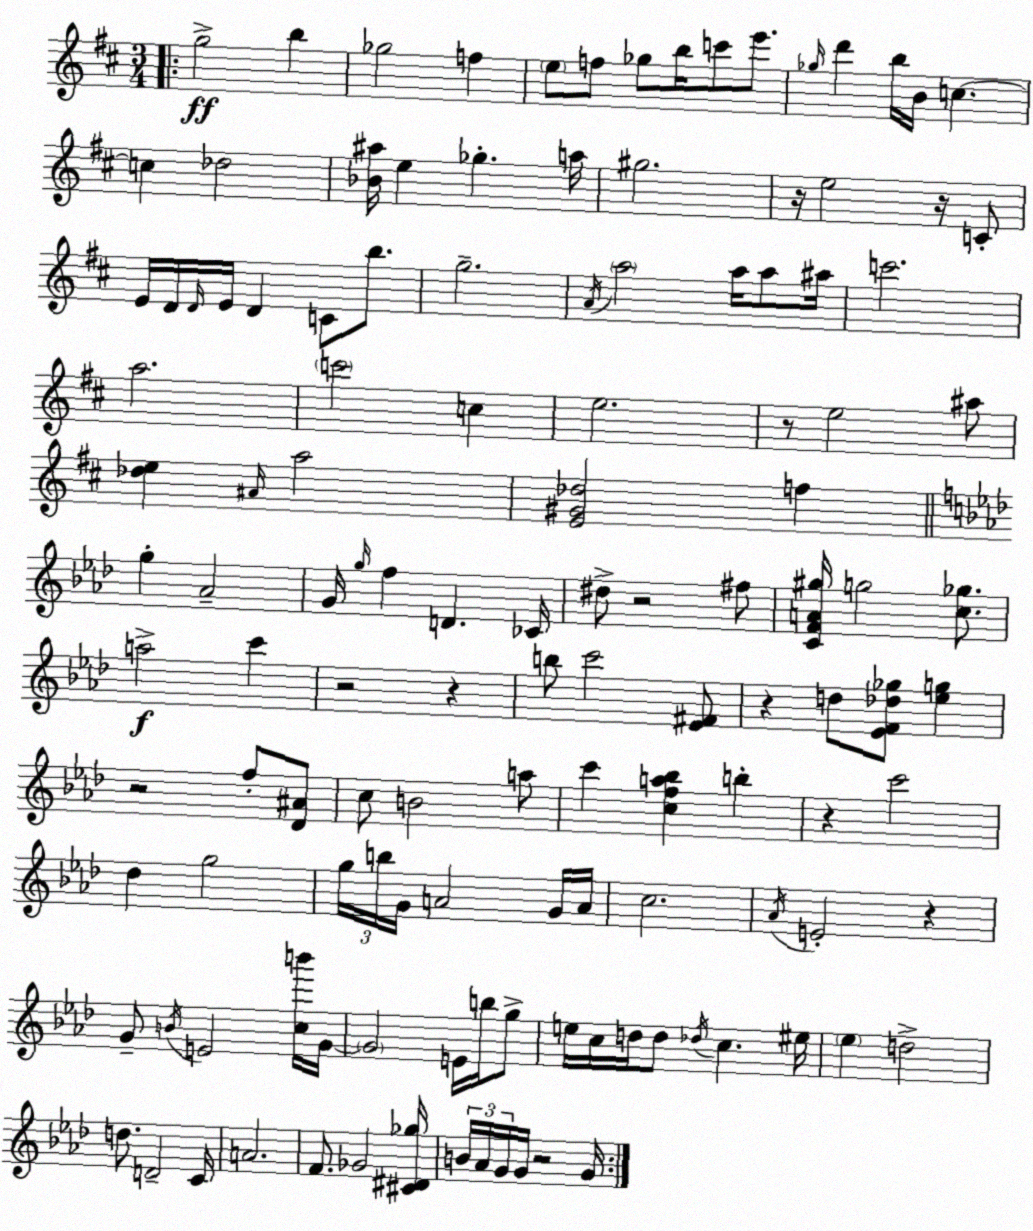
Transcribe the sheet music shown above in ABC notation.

X:1
T:
M:3/4
L:1/8
K:D
|: !ff!!accent!g4 b2 | _g4 =f2 | e =f _g b/2 =c' e'3/2 | {_g/2} d'2 b/2 B/2 =c3- |
=c2 _d4 | [_B^a]/2 e2 ._g3 =a/2 | ^g6 | z/2 e4 z/2 .=C |
E/2 D/2 {D/2} E/2 D2 =C b3/2 | !tenuto!g6 | {/A/2} a4 a/2 a ^a/2 | =c'6 |
a6 | =c'4 =c2 | e6 | z e4 ^a |
[_de]2 {^A/2} =a4 | [E^G_d]4 =f2 ||
K:Fm
.g2 !tenuto!A4 | G/2 {g/2} f2 =D3 _C/2 | !accent!^d z4 ^f | [CF=A^g]/2 =g4 [c_g]3/2 |
!f!!accent!=a4 c'2 | z4 z2 | =b c'4 [E^F] | z2 =d [EF_d_g] [e=g]2 |
z4 .f [D^A] | c =B4 =a | c'2 [cf=ab]2 .=b2 | z2 c'4 |
d2 g4 | (3g/2 =b/2 G/2 =A4 G/2 =A/2 | c6 | {/A/2} .=E4 z2 |
!tenuto!G {/=B/2} =E4 [c=b']/2 G/2- | G4 =E/2 =b/2 !accent!g | =e/2 c/2 =d/2 =d {/_d/2} c3 ^e/2 | e2 !accent!=d4 |
=d3/2 !tenuto!=D4 C/2 | =A6 | F3/2 _G4 [^C^D_g]/2 | (3=B/2 A/2 G/2 G/2 z4 G/2 :|